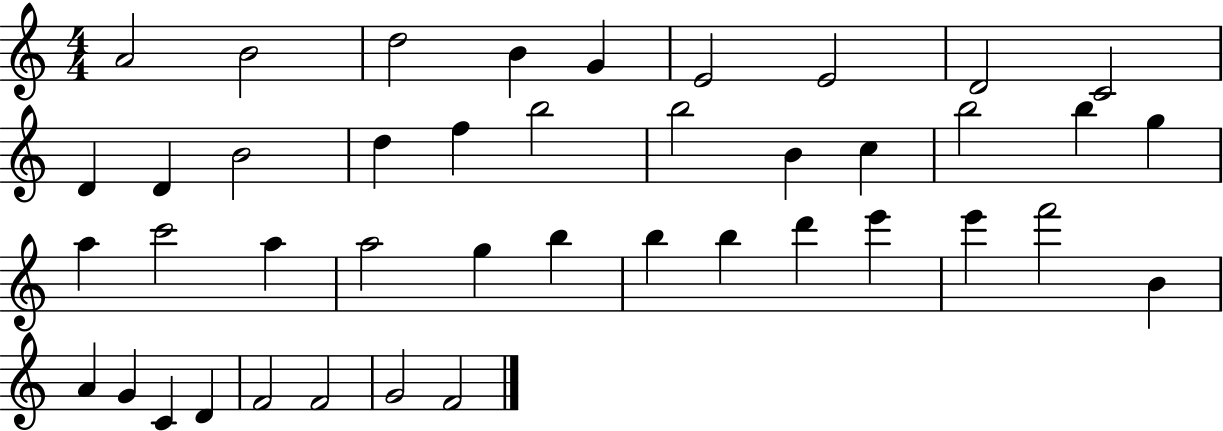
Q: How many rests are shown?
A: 0